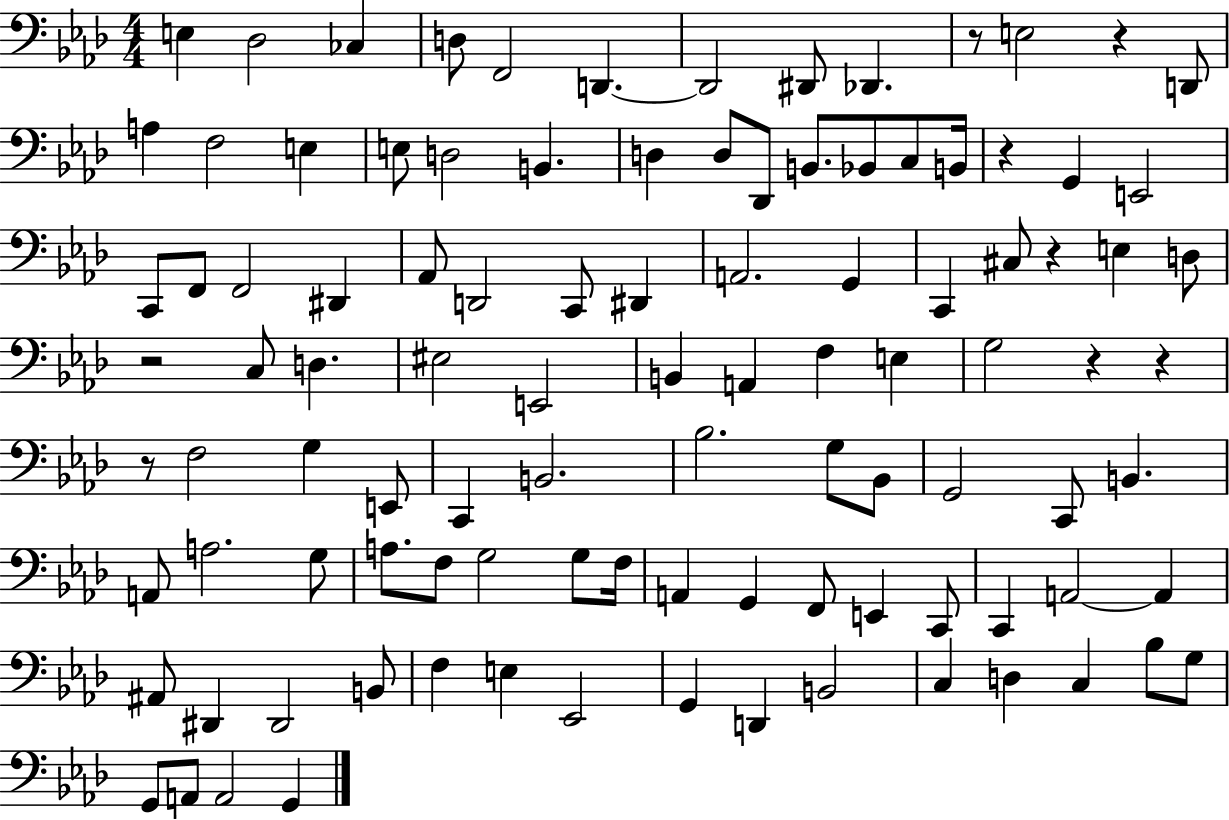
X:1
T:
M:4/4
L:1/8
K:Ab clef=bass
=E,2 D,4 _C,2 | =D, F,,4 =D,,3- | =D,,4 ^D,, _D,,3 | z =E,4 z2 =D,, |
=A,2 F,4 =E,2 | =E, =D,4 =B,,3 | =D,2 =D, _D,, =B,,3/2 _B,, C, =B,,/2 | z2 G,,2 =E,,4 |
C,, F,, F,,4 ^D,,2 | A,, =D,,4 C,, ^D,,2 | =A,,6 G,,2 | C,,2 ^C, z2 =E,2 =D, |
z4 C, =D,3 | ^E,4 =E,,4 | =B,,2 =A,,2 F,2 =E,2 | G,4 z2 z2 |
z F,4 G,2 =E,, | C,,2 =B,,6 | B,6 G, B,, | G,,4 C,, =B,,3 |
=A,, =A,6 G, | =A,3/2 F, G,4 G, F,/2 | =A,,2 G,,2 F,, =E,,2 C,, | C,,2 =A,,4- =A,,2 |
^A,, ^D,,2 ^D,,4 =B,, | F,2 =E,2 _E,,4 | G,,2 =D,,2 =B,,4 | C,2 =D,2 C,2 B, G, |
G,, =A,, =A,,4 G,,2 |]